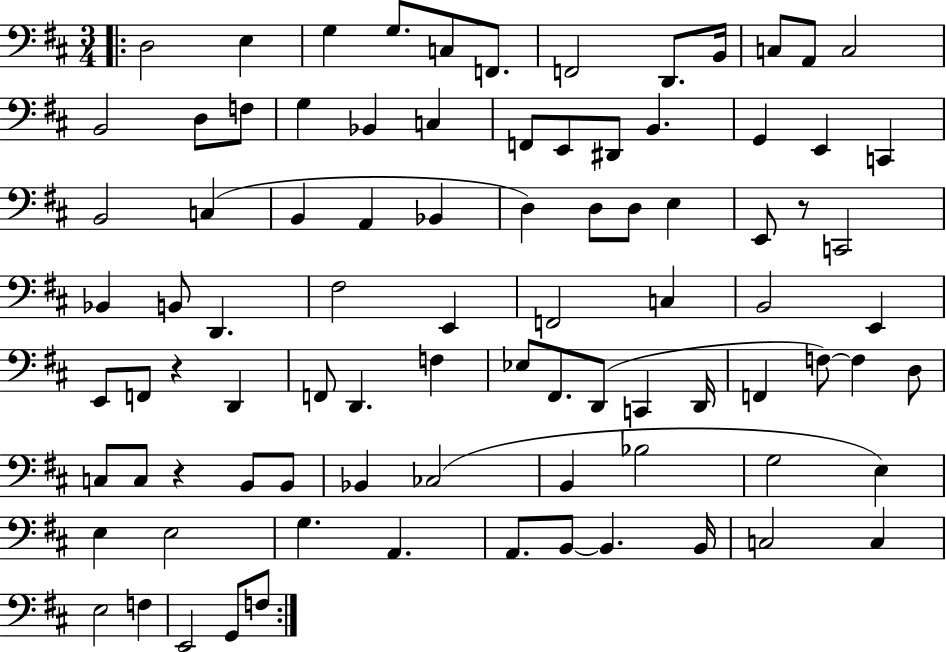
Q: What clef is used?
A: bass